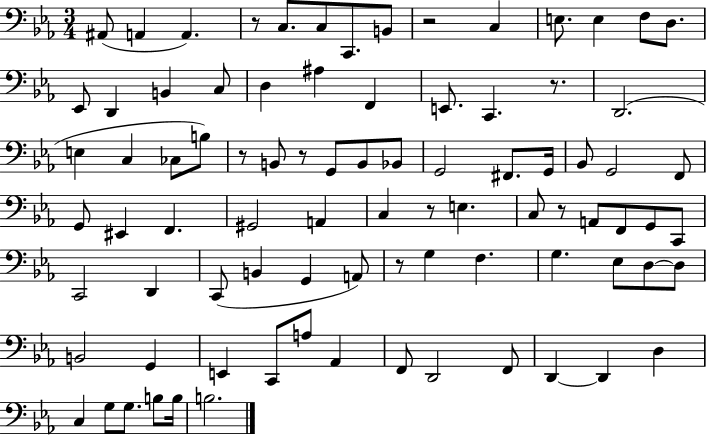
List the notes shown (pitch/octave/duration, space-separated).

A#2/e A2/q A2/q. R/e C3/e. C3/e C2/e. B2/e R/h C3/q E3/e. E3/q F3/e D3/e. Eb2/e D2/q B2/q C3/e D3/q A#3/q F2/q E2/e. C2/q. R/e. D2/h. E3/q C3/q Cb3/e B3/e R/e B2/e R/e G2/e B2/e Bb2/e G2/h F#2/e. G2/s Bb2/e G2/h F2/e G2/e E#2/q F2/q. G#2/h A2/q C3/q R/e E3/q. C3/e R/e A2/e F2/e G2/e C2/e C2/h D2/q C2/e B2/q G2/q A2/e R/e G3/q F3/q. G3/q. Eb3/e D3/e D3/e B2/h G2/q E2/q C2/e A3/e Ab2/q F2/e D2/h F2/e D2/q D2/q D3/q C3/q G3/e G3/e. B3/e B3/s B3/h.